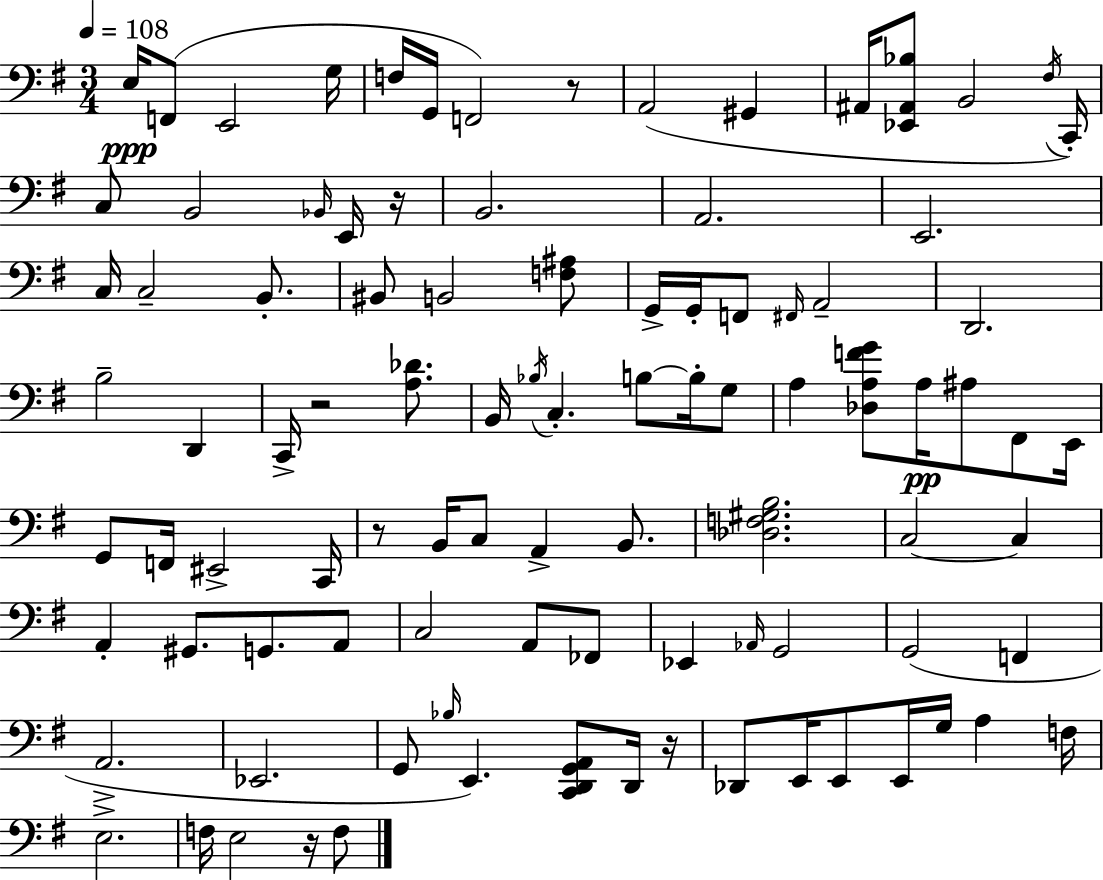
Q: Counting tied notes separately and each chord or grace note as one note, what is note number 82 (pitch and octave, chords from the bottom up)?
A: E2